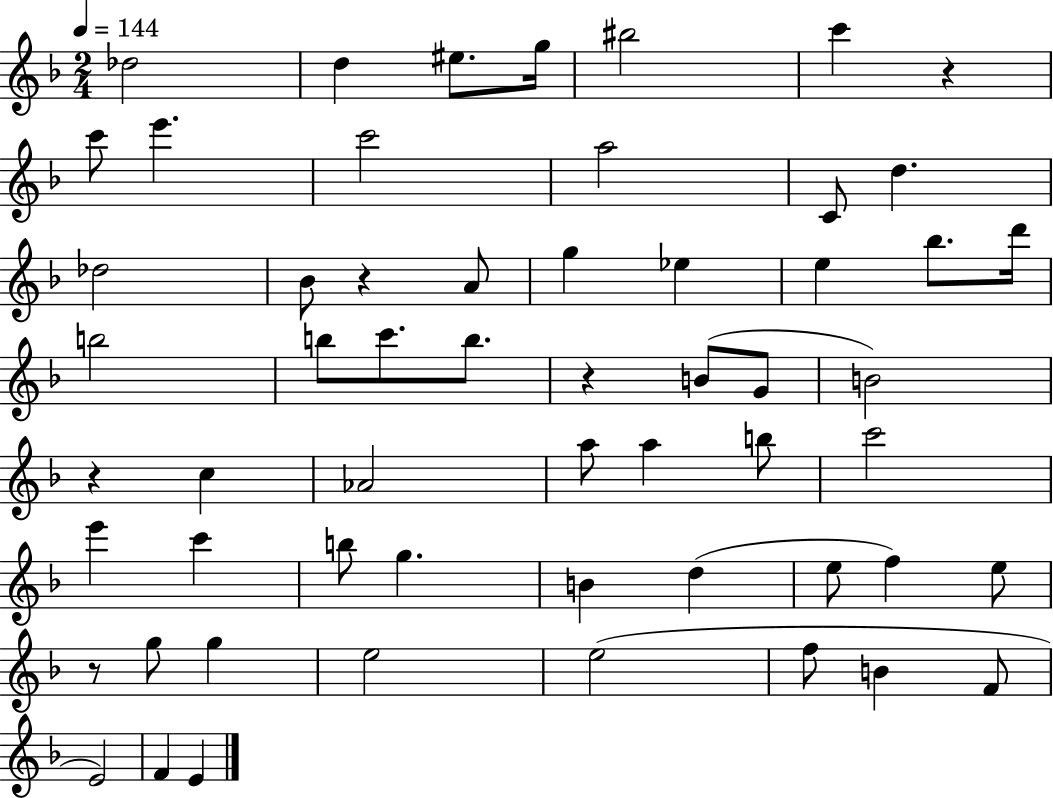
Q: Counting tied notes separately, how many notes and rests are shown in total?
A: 57